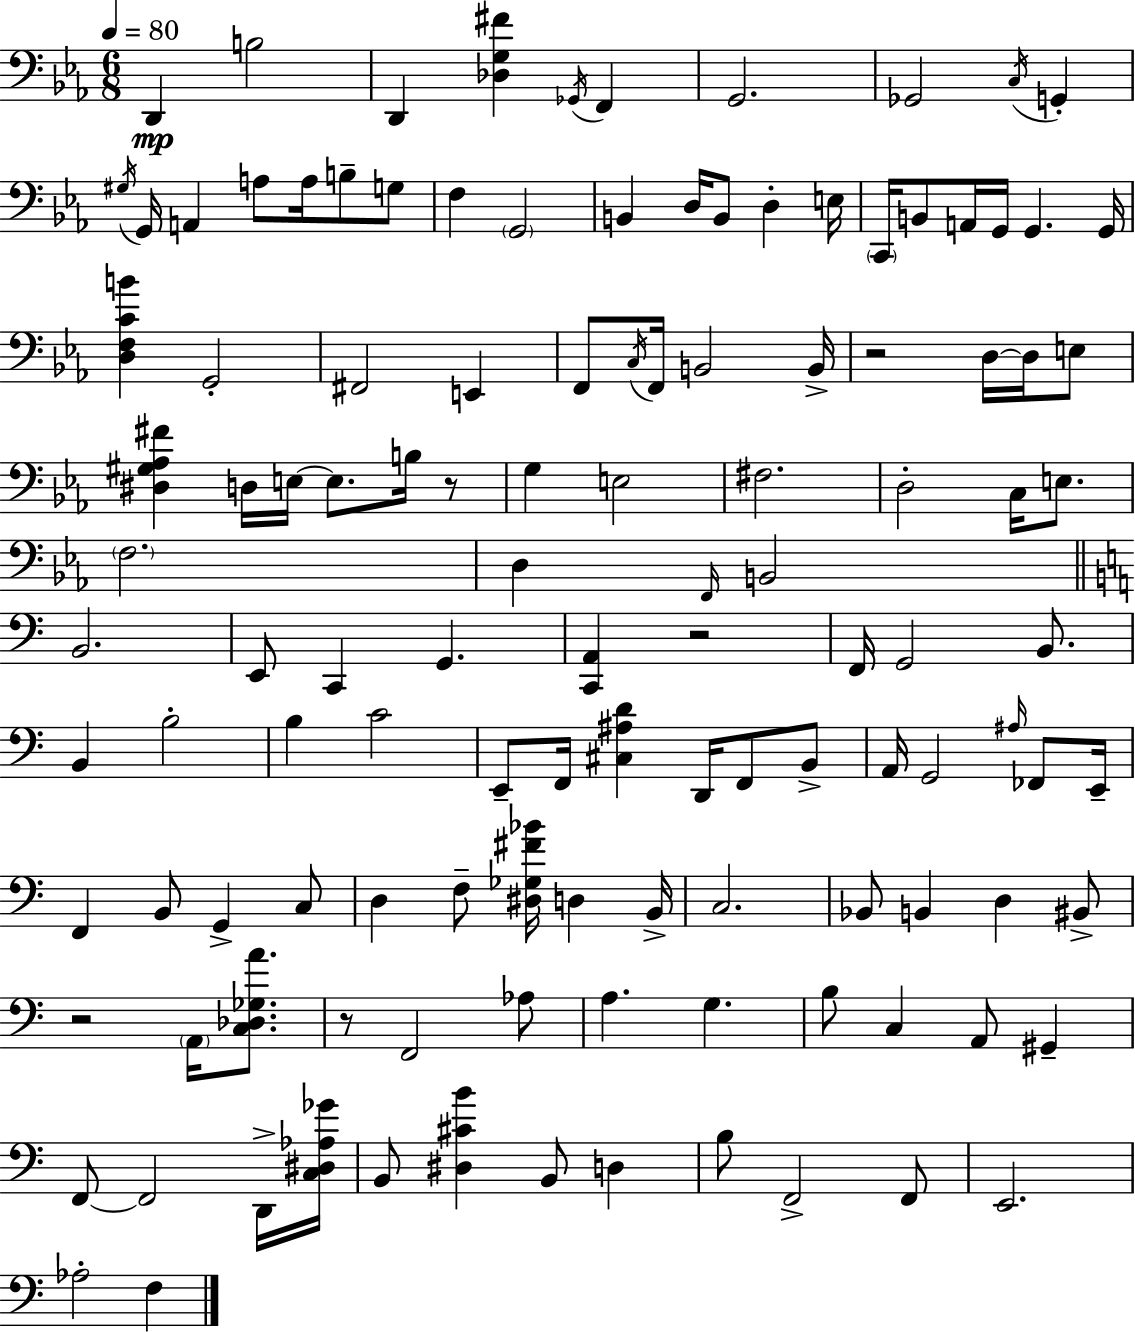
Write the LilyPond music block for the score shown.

{
  \clef bass
  \numericTimeSignature
  \time 6/8
  \key ees \major
  \tempo 4 = 80
  d,4\mp b2 | d,4 <des g fis'>4 \acciaccatura { ges,16 } f,4 | g,2. | ges,2 \acciaccatura { c16 } g,4-. | \break \acciaccatura { gis16 } g,16 a,4 a8 a16 b8-- g8 | f4 \parenthesize g,2 | b,4 d16 b,8 d4-. e16 | \parenthesize c,16 b,8 a,16 g,16 g,4. g,16 | \break <d f c' b'>4 g,2-. | fis,2 e,4 | f,8 \acciaccatura { c16 } f,16 b,2 b,16-> | r2 d16~ d16 e8 | \break <dis gis aes fis'>4 d16 e16~ e8. b16 r8 | g4 e2 | fis2. | d2-. c16 e8. | \break \parenthesize f2. | d4 \grace { f,16 } b,2 | \bar "||" \break \key c \major b,2. | e,8 c,4 g,4. | <c, a,>4 r2 | f,16 g,2 b,8. | \break b,4 b2-. | b4 c'2 | e,8-- f,16 <cis ais d'>4 d,16 f,8 b,8-> | a,16 g,2 \grace { ais16 } fes,8 e,16-- | \break f,4 b,8 g,4-> c8 | d4 f8-- <dis ges fis' bes'>16 d4 b,16-> | c2. | bes,8 b,4 d4 bis,8-> | \break r2 \parenthesize a,16 <c des ges a'>8. | r8 f,2 aes8 | a4. g4. | b8 c4 a,8 gis,4-- | \break f,8~ f,2 d,16-> <c dis aes ges'>16 | b,8 <dis cis' b'>4 b,8 d4 | b8 f,2-> f,8 | e,2. | \break aes2-. f4 | \bar "|."
}